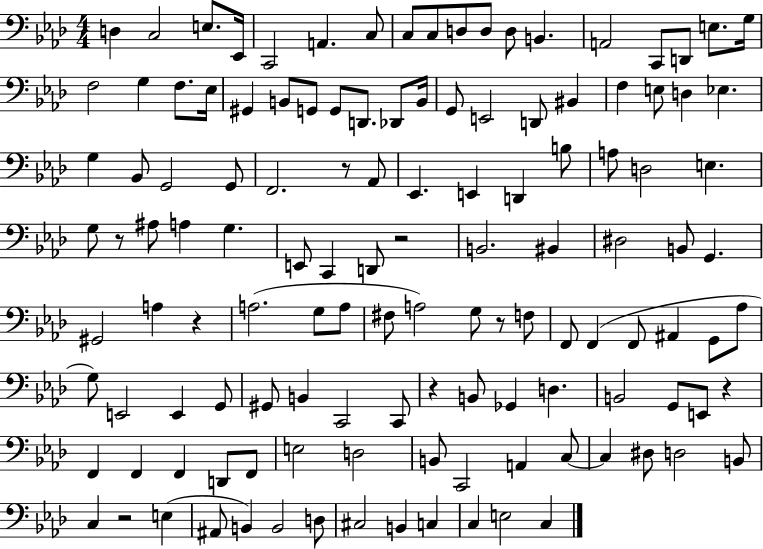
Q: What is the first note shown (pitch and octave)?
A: D3